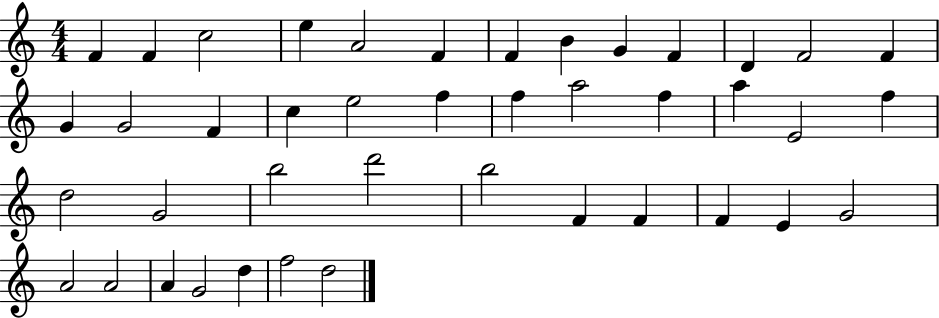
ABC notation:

X:1
T:
M:4/4
L:1/8
K:C
F2 F2 c4 | e2 A4 F2 | F2 B2 G2 F2 | D2 F4 F2 |
G2 G4 F2 | c2 e4 f2 | f2 a4 f2 | a2 E4 f2 |
d4 G4 | b4 d'4 | b4 F2 F2 | F2 E2 G4 |
A4 A4 | A2 G4 d2 | f4 d4 |]